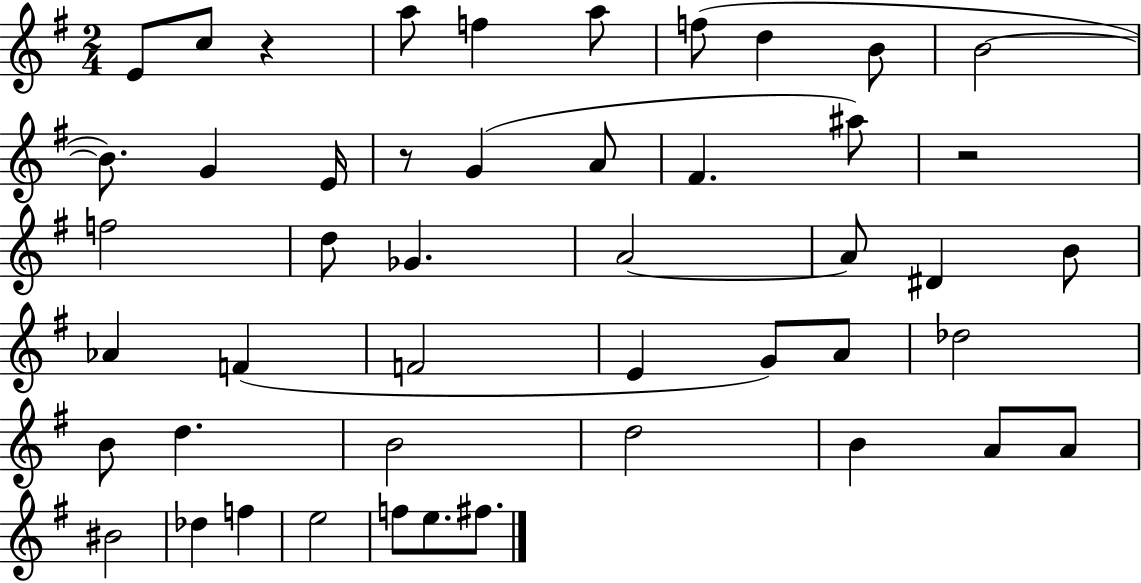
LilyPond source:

{
  \clef treble
  \numericTimeSignature
  \time 2/4
  \key g \major
  e'8 c''8 r4 | a''8 f''4 a''8 | f''8( d''4 b'8 | b'2~ | \break b'8.) g'4 e'16 | r8 g'4( a'8 | fis'4. ais''8) | r2 | \break f''2 | d''8 ges'4. | a'2~ | a'8 dis'4 b'8 | \break aes'4 f'4( | f'2 | e'4 g'8) a'8 | des''2 | \break b'8 d''4. | b'2 | d''2 | b'4 a'8 a'8 | \break bis'2 | des''4 f''4 | e''2 | f''8 e''8. fis''8. | \break \bar "|."
}